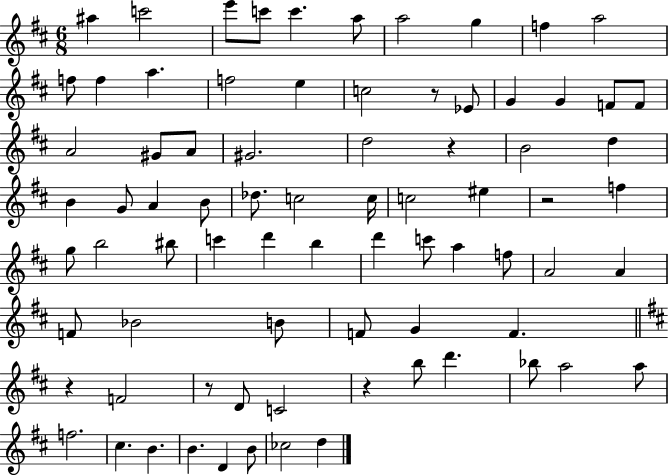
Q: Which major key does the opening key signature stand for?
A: D major